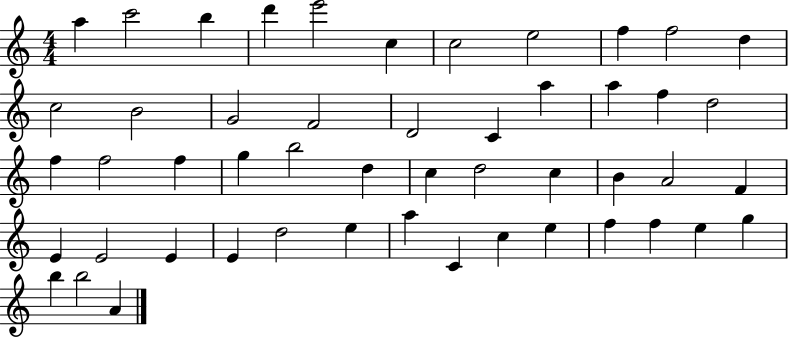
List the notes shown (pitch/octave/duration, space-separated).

A5/q C6/h B5/q D6/q E6/h C5/q C5/h E5/h F5/q F5/h D5/q C5/h B4/h G4/h F4/h D4/h C4/q A5/q A5/q F5/q D5/h F5/q F5/h F5/q G5/q B5/h D5/q C5/q D5/h C5/q B4/q A4/h F4/q E4/q E4/h E4/q E4/q D5/h E5/q A5/q C4/q C5/q E5/q F5/q F5/q E5/q G5/q B5/q B5/h A4/q